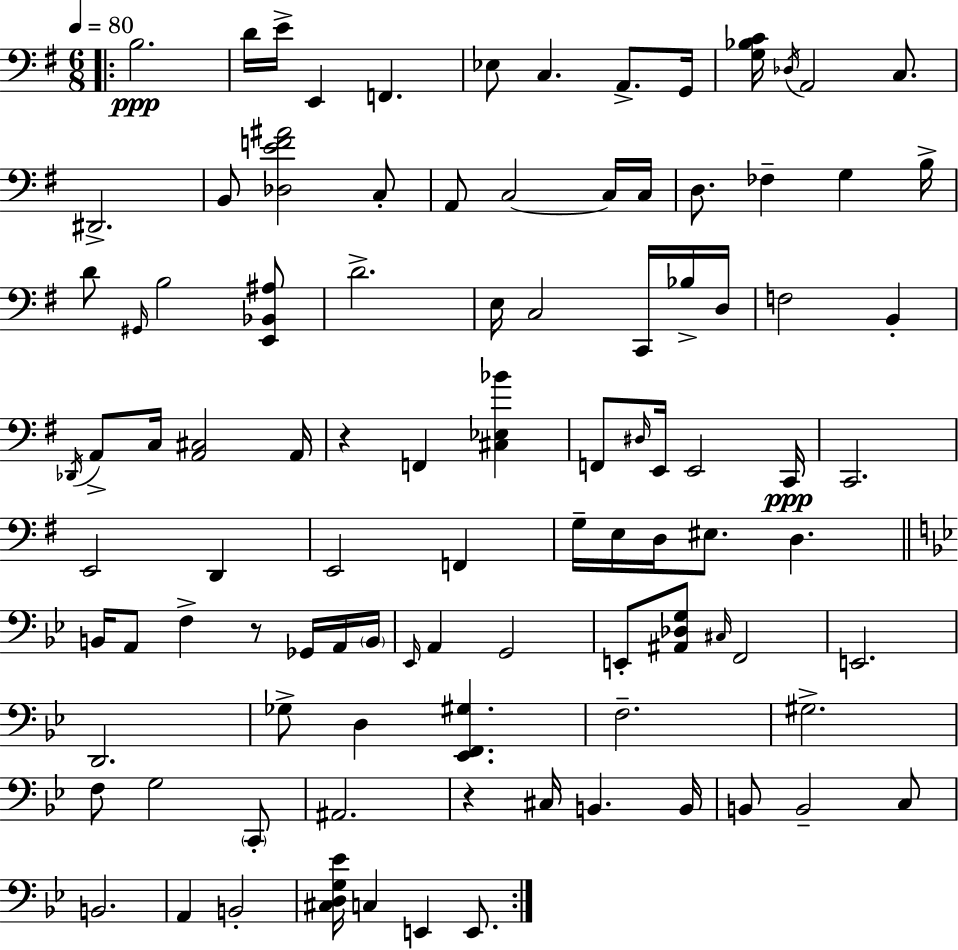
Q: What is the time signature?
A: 6/8